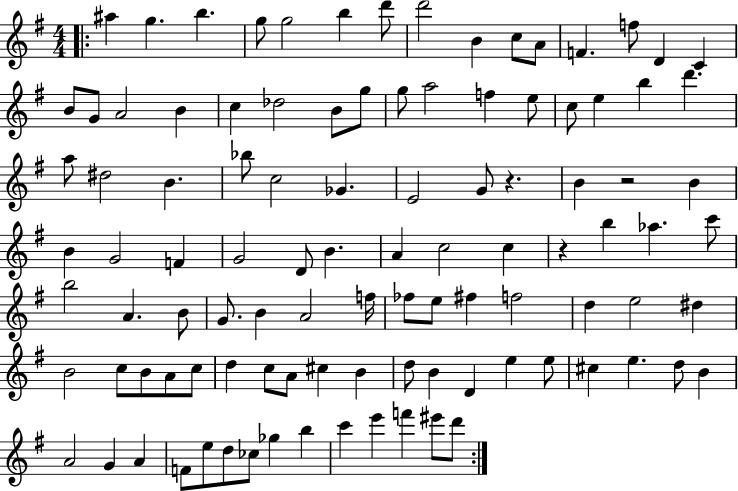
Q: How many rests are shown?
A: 3